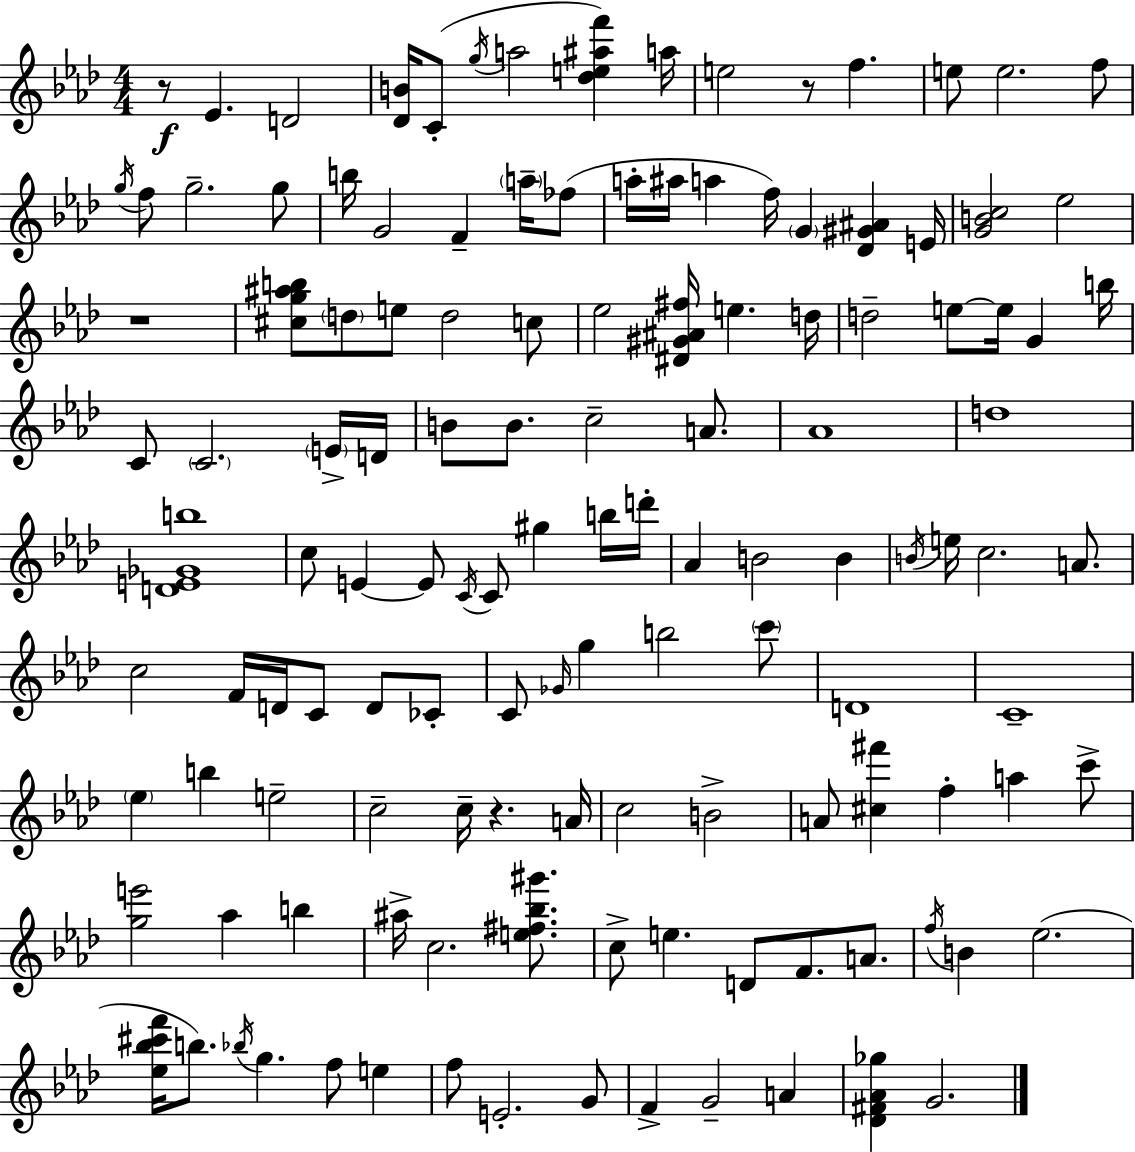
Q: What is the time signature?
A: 4/4